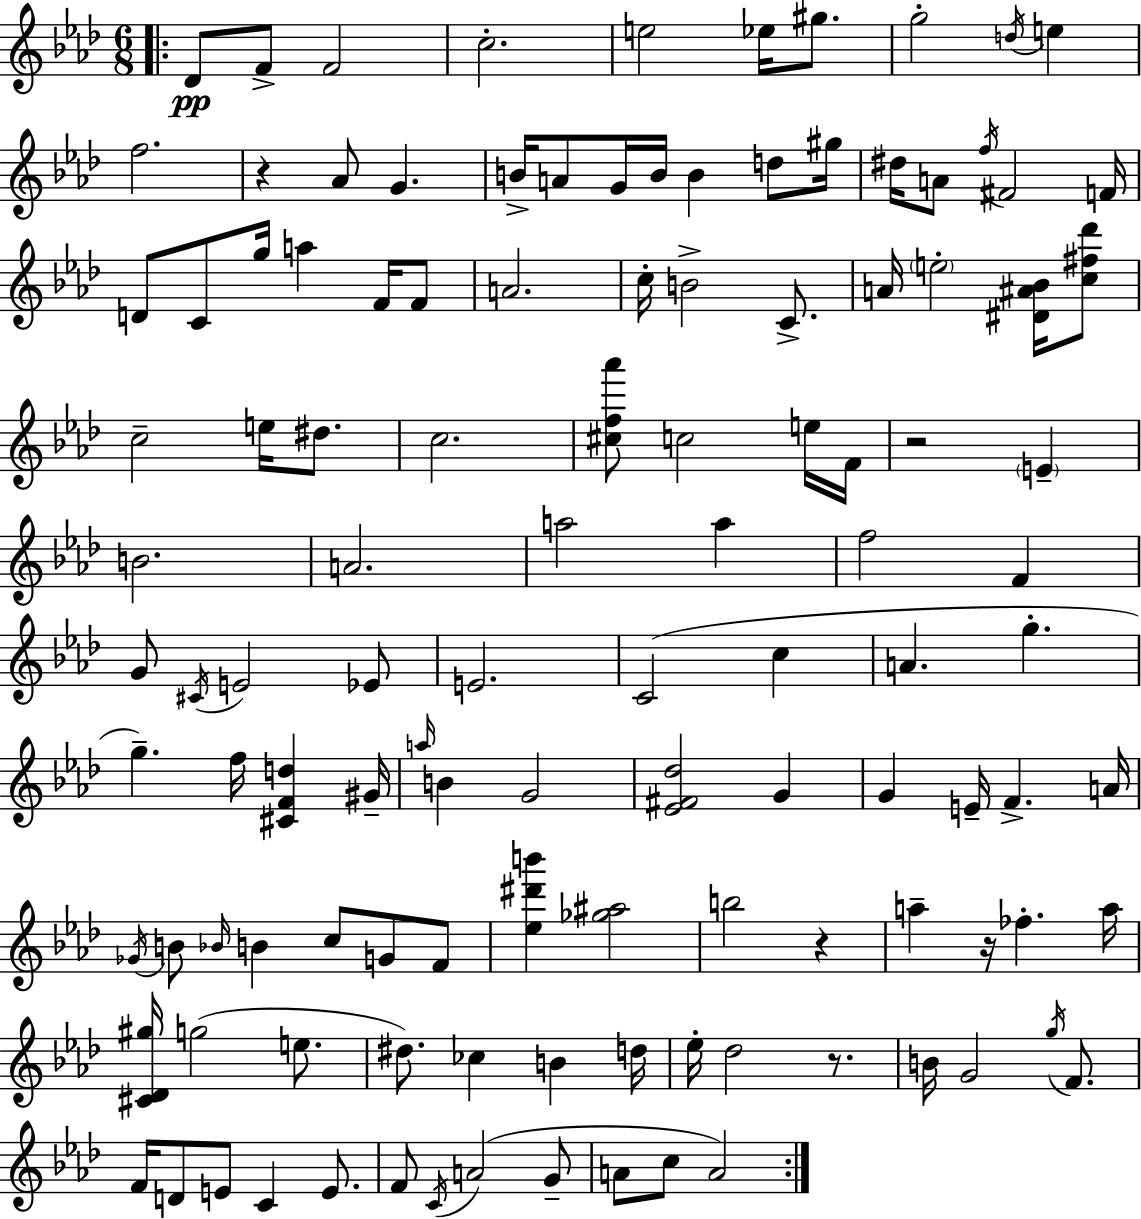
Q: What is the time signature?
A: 6/8